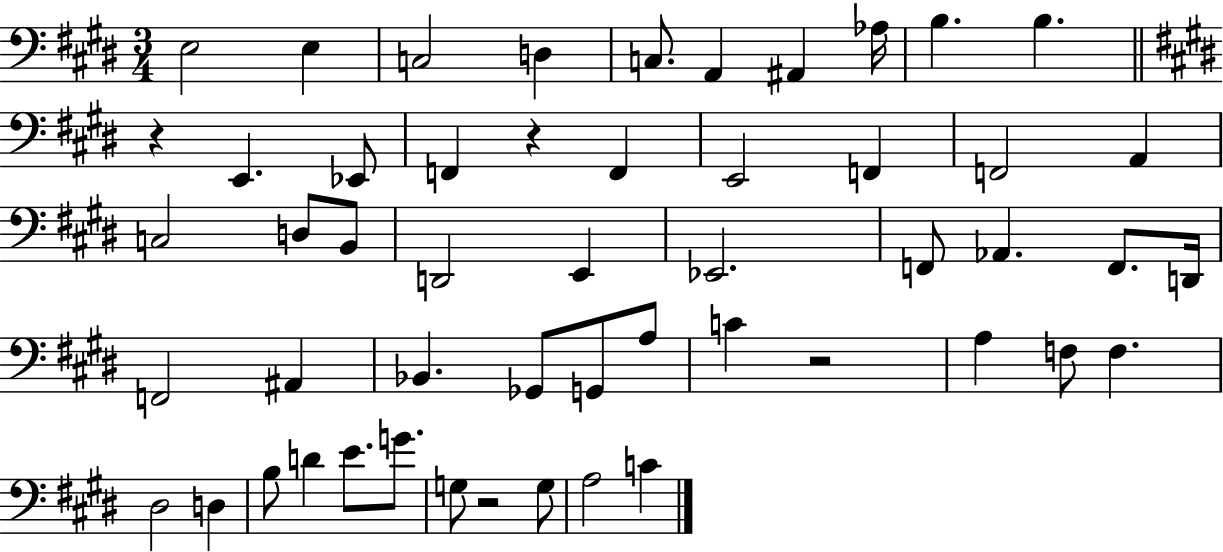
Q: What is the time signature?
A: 3/4